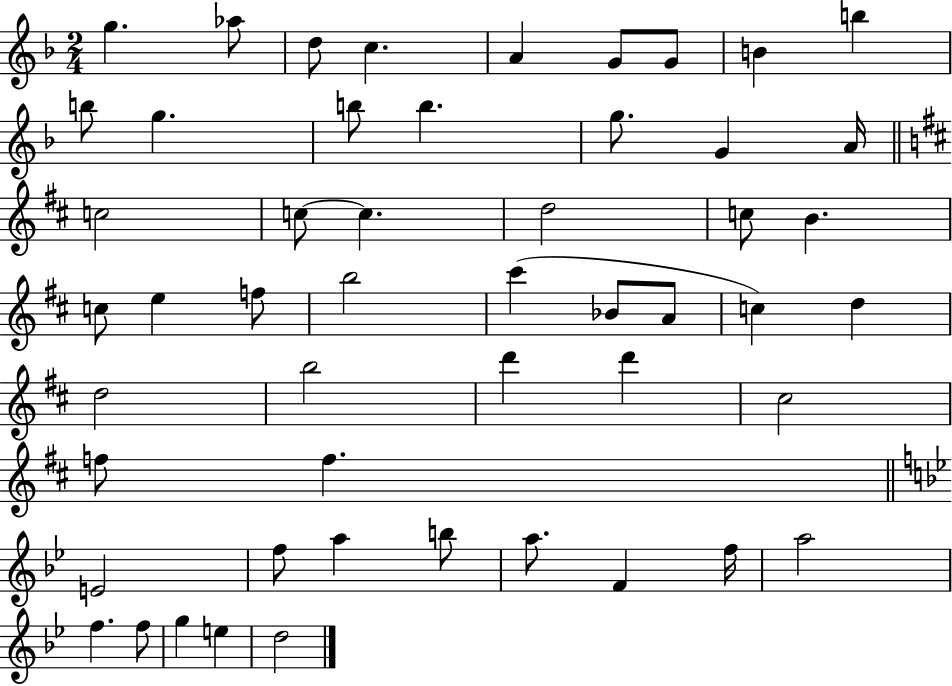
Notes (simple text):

G5/q. Ab5/e D5/e C5/q. A4/q G4/e G4/e B4/q B5/q B5/e G5/q. B5/e B5/q. G5/e. G4/q A4/s C5/h C5/e C5/q. D5/h C5/e B4/q. C5/e E5/q F5/e B5/h C#6/q Bb4/e A4/e C5/q D5/q D5/h B5/h D6/q D6/q C#5/h F5/e F5/q. E4/h F5/e A5/q B5/e A5/e. F4/q F5/s A5/h F5/q. F5/e G5/q E5/q D5/h